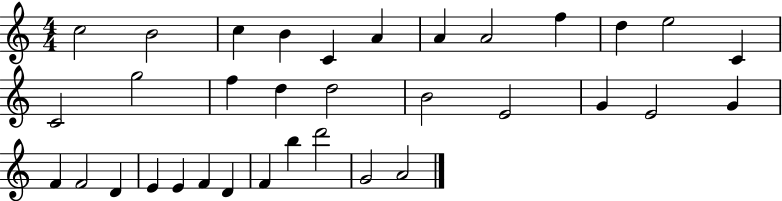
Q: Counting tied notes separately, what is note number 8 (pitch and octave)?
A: A4